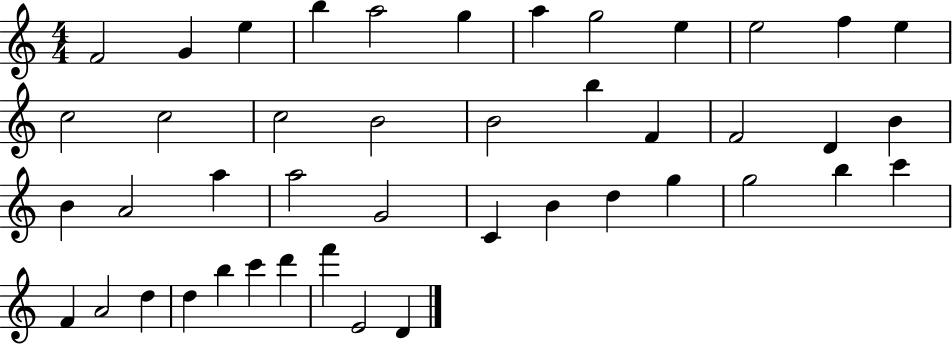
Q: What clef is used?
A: treble